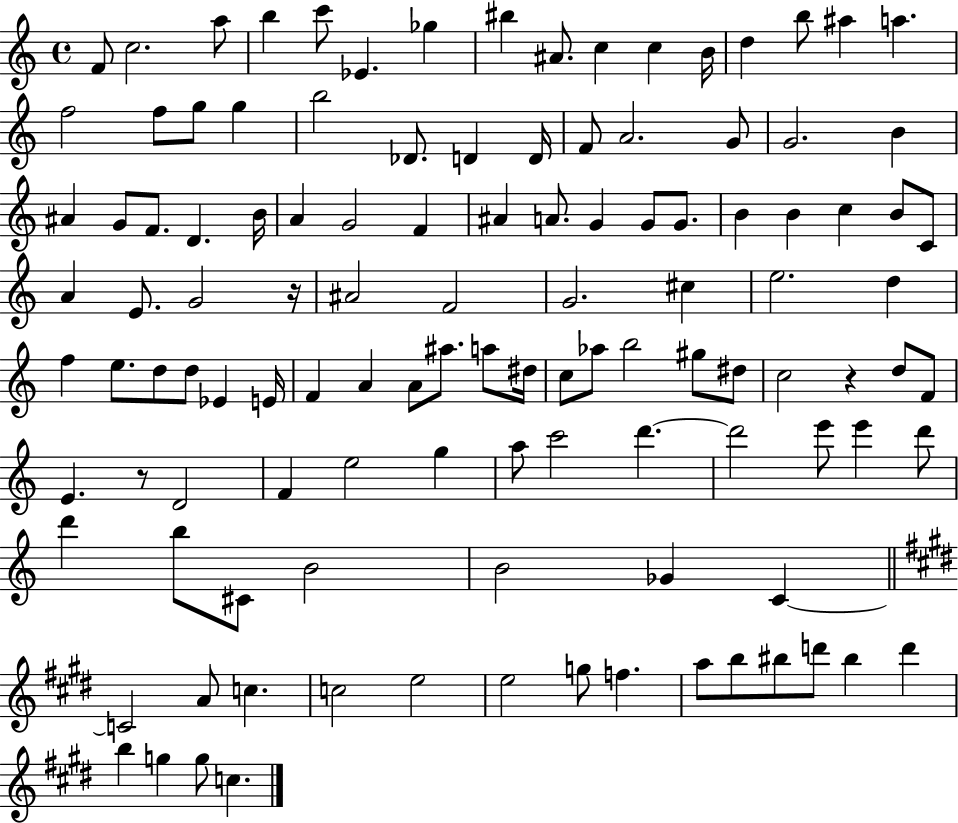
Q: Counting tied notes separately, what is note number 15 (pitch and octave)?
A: A#5